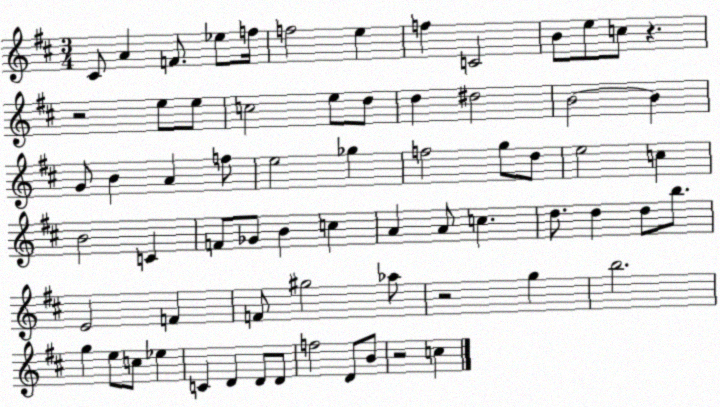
X:1
T:
M:3/4
L:1/8
K:D
C A2 =F3/2 _e =f/2 | =f4 e2 | =f2 =C4 | B e =c z3 |
z4 e e | =c4 e d | d2 ^d4 | B4- B2 |
G B2 A2 =f | e4 _g2 | =f4 g d | e4 =c2 |
B4 =C2 | =F _G B2 =c2 | A2 A =c3 | d3/2 d2 d b3/2 |
E4 =F2 | =F ^g4 _a | z4 g2 | b6 |
g2 e =c _e2 | =C2 D2 D D | =f4 D B | z4 =c2 |]